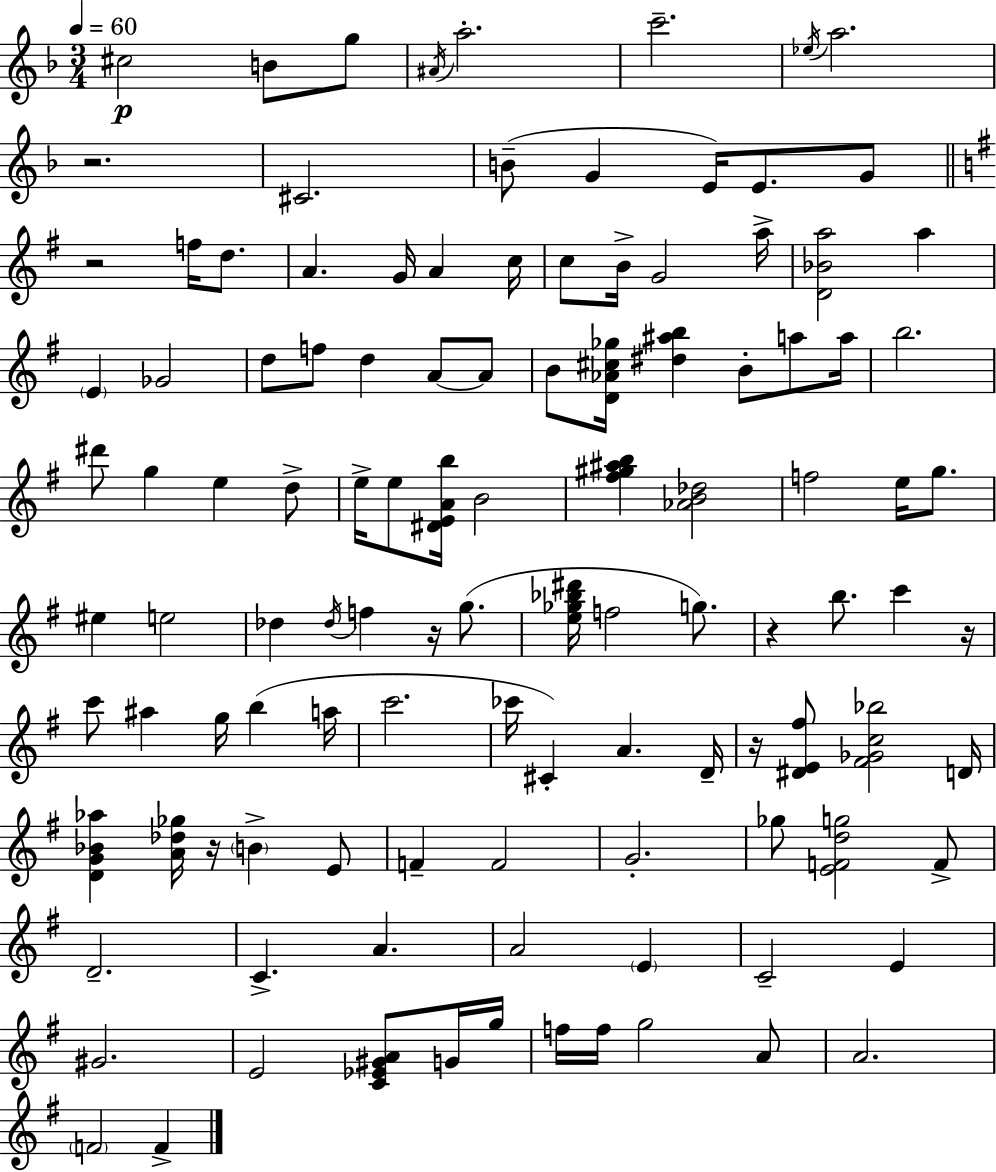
{
  \clef treble
  \numericTimeSignature
  \time 3/4
  \key f \major
  \tempo 4 = 60
  cis''2\p b'8 g''8 | \acciaccatura { ais'16 } a''2.-. | c'''2.-- | \acciaccatura { ees''16 } a''2. | \break r2. | cis'2. | b'8--( g'4 e'16) e'8. g'8 | \bar "||" \break \key g \major r2 f''16 d''8. | a'4. g'16 a'4 c''16 | c''8 b'16-> g'2 a''16-> | <d' bes' a''>2 a''4 | \break \parenthesize e'4 ges'2 | d''8 f''8 d''4 a'8~ a'8 | b'8 <d' aes' cis'' ges''>16 <dis'' ais'' b''>4 b'8-. a''8 a''16 | b''2. | \break dis'''8 g''4 e''4 d''8-> | e''16-> e''8 <dis' e' a' b''>16 b'2 | <fis'' gis'' ais'' b''>4 <aes' b' des''>2 | f''2 e''16 g''8. | \break eis''4 e''2 | des''4 \acciaccatura { des''16 } f''4 r16 g''8.( | <e'' ges'' bes'' dis'''>16 f''2 g''8.) | r4 b''8. c'''4 r16 | \break c'''8 ais''4 g''16 b''4( a''16 | c'''2. | ces'''16 cis'4-.) a'4. d'16-- | r16 <dis' e' fis''>8 <fis' ges' c'' bes''>2 d'16 | \break <d' g' bes' aes''>4 <a' des'' ges''>16 r16 \parenthesize b'4-> e'8 | f'4-- f'2 | g'2.-. | ges''8 <e' f' d'' g''>2 f'8-> | \break d'2.-- | c'4.-> a'4. | a'2 \parenthesize e'4 | c'2-- e'4 | \break gis'2. | e'2 <c' ees' gis' a'>8 g'16 g''16 | f''16 f''16 g''2 a'8 | a'2. | \break \parenthesize f'2 f'4-> | \bar "|."
}